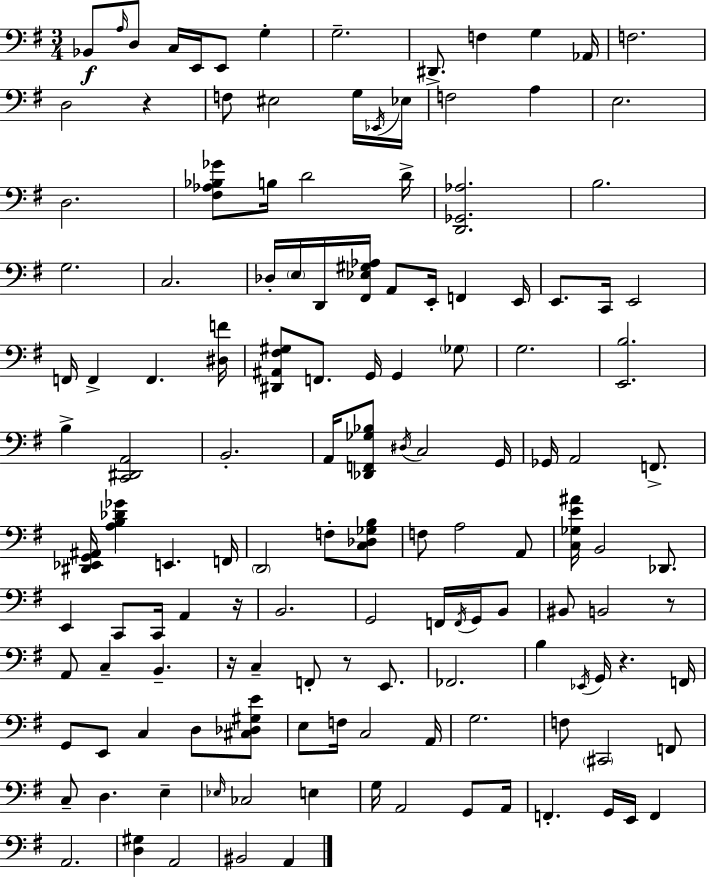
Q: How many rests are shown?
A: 6